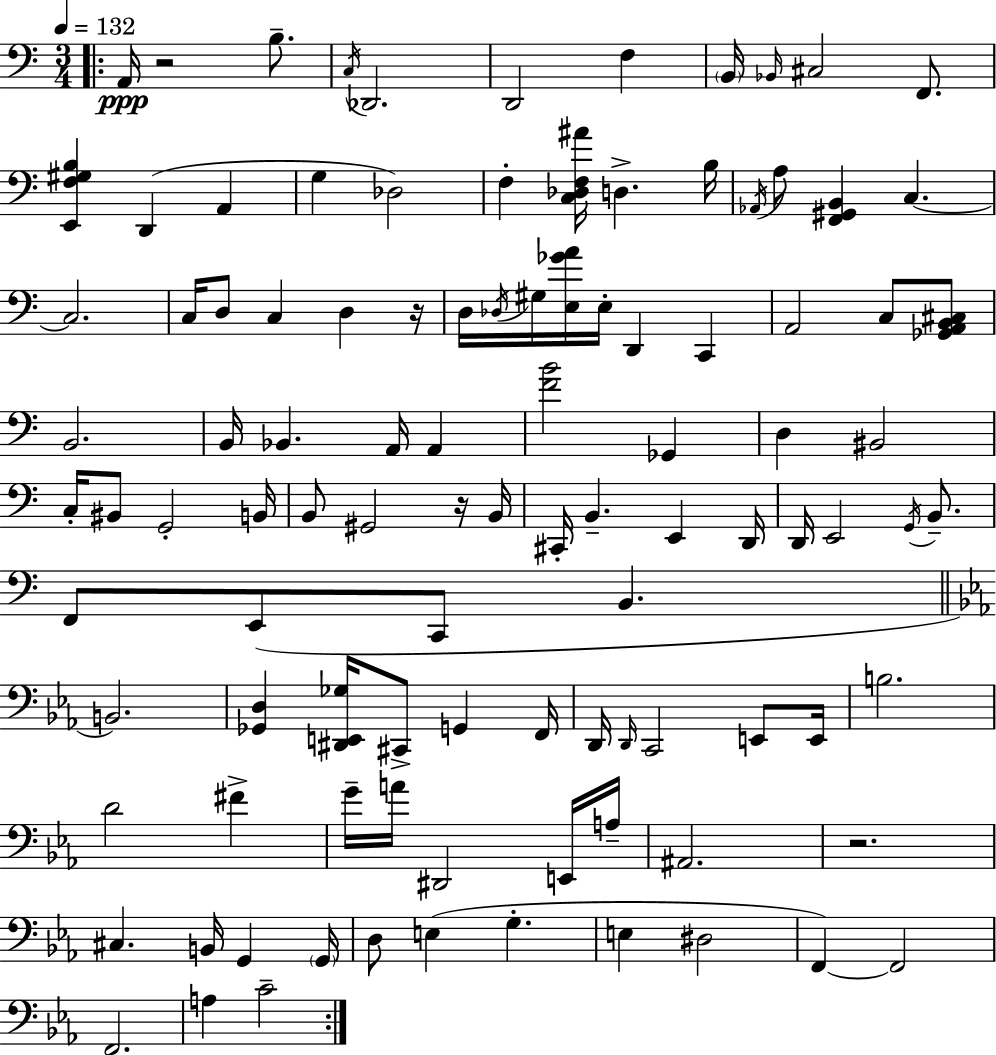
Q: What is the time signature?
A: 3/4